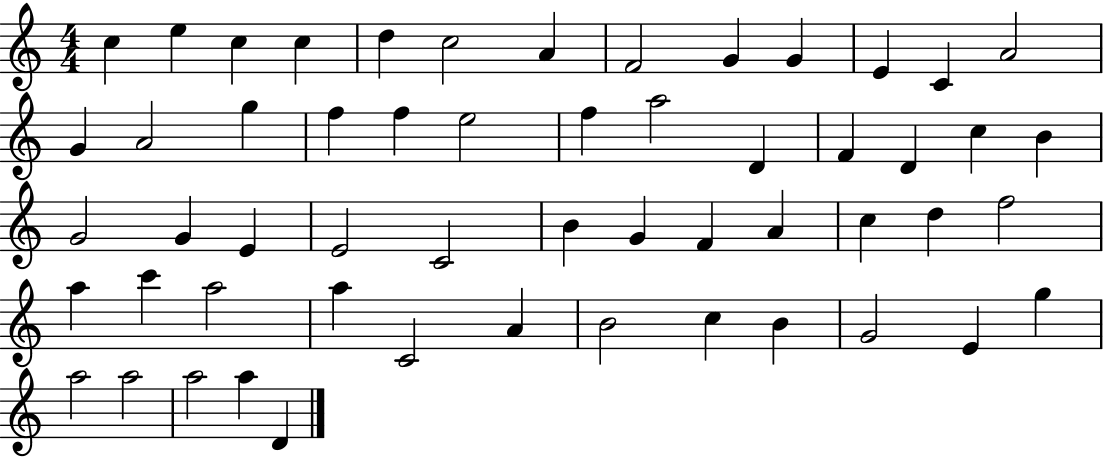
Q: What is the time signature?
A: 4/4